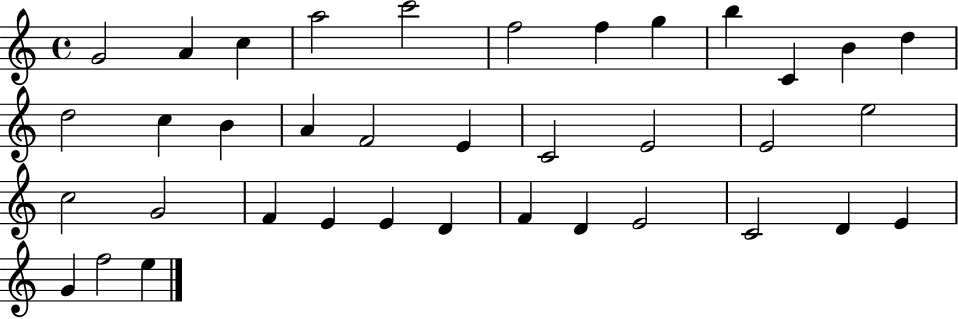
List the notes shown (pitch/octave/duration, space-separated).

G4/h A4/q C5/q A5/h C6/h F5/h F5/q G5/q B5/q C4/q B4/q D5/q D5/h C5/q B4/q A4/q F4/h E4/q C4/h E4/h E4/h E5/h C5/h G4/h F4/q E4/q E4/q D4/q F4/q D4/q E4/h C4/h D4/q E4/q G4/q F5/h E5/q